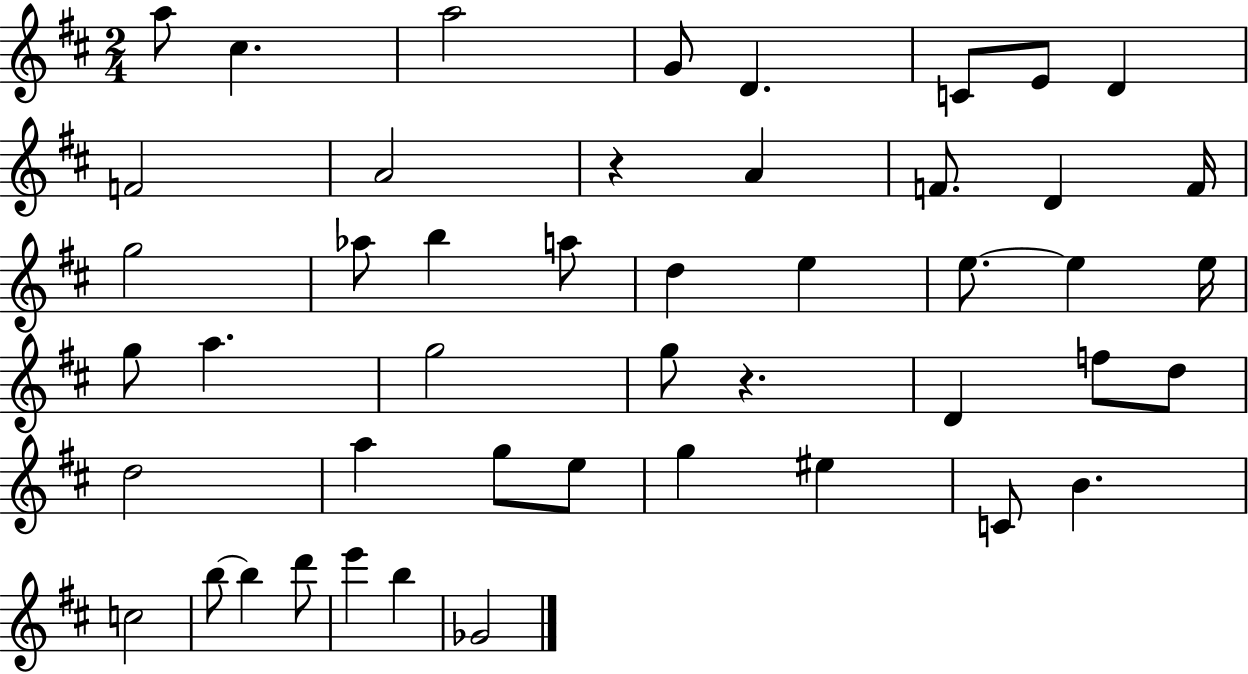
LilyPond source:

{
  \clef treble
  \numericTimeSignature
  \time 2/4
  \key d \major
  a''8 cis''4. | a''2 | g'8 d'4. | c'8 e'8 d'4 | \break f'2 | a'2 | r4 a'4 | f'8. d'4 f'16 | \break g''2 | aes''8 b''4 a''8 | d''4 e''4 | e''8.~ e''4 e''16 | \break g''8 a''4. | g''2 | g''8 r4. | d'4 f''8 d''8 | \break d''2 | a''4 g''8 e''8 | g''4 eis''4 | c'8 b'4. | \break c''2 | b''8~ b''4 d'''8 | e'''4 b''4 | ges'2 | \break \bar "|."
}